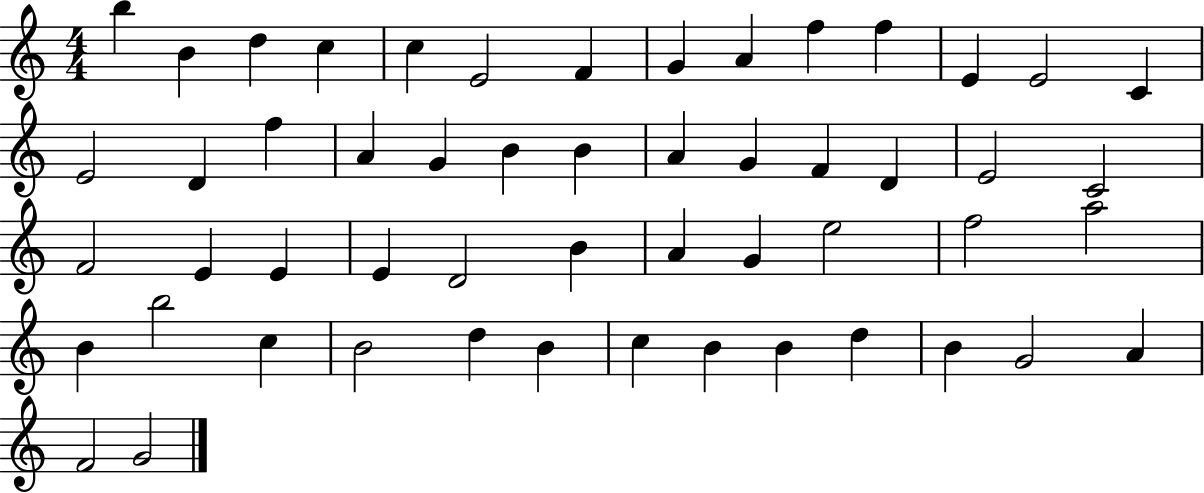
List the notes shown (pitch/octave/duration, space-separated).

B5/q B4/q D5/q C5/q C5/q E4/h F4/q G4/q A4/q F5/q F5/q E4/q E4/h C4/q E4/h D4/q F5/q A4/q G4/q B4/q B4/q A4/q G4/q F4/q D4/q E4/h C4/h F4/h E4/q E4/q E4/q D4/h B4/q A4/q G4/q E5/h F5/h A5/h B4/q B5/h C5/q B4/h D5/q B4/q C5/q B4/q B4/q D5/q B4/q G4/h A4/q F4/h G4/h